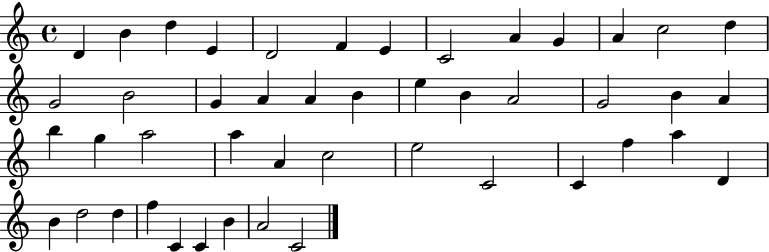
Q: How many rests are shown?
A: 0